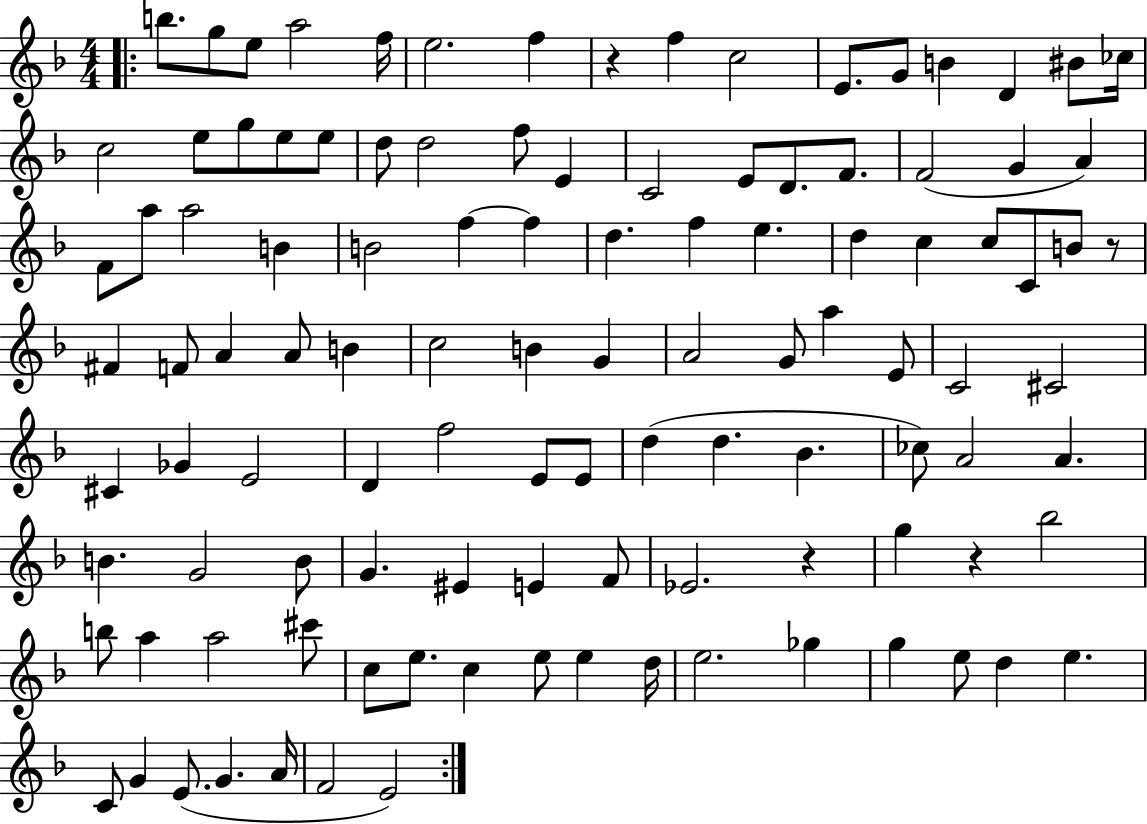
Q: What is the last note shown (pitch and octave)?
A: E4